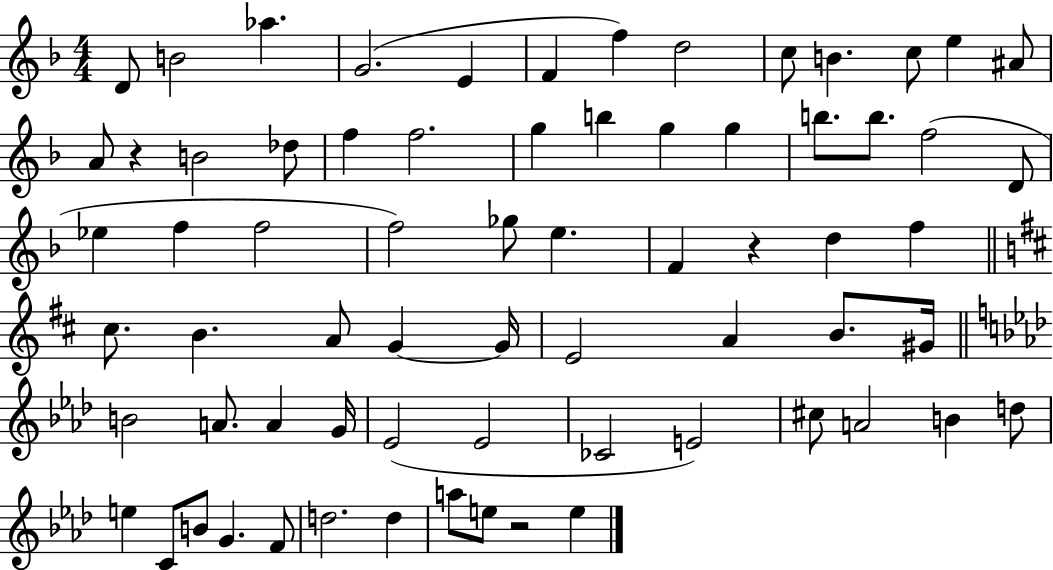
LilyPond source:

{
  \clef treble
  \numericTimeSignature
  \time 4/4
  \key f \major
  d'8 b'2 aes''4. | g'2.( e'4 | f'4 f''4) d''2 | c''8 b'4. c''8 e''4 ais'8 | \break a'8 r4 b'2 des''8 | f''4 f''2. | g''4 b''4 g''4 g''4 | b''8. b''8. f''2( d'8 | \break ees''4 f''4 f''2 | f''2) ges''8 e''4. | f'4 r4 d''4 f''4 | \bar "||" \break \key d \major cis''8. b'4. a'8 g'4~ g'16 | e'2 a'4 b'8. gis'16 | \bar "||" \break \key f \minor b'2 a'8. a'4 g'16 | ees'2( ees'2 | ces'2 e'2) | cis''8 a'2 b'4 d''8 | \break e''4 c'8 b'8 g'4. f'8 | d''2. d''4 | a''8 e''8 r2 e''4 | \bar "|."
}